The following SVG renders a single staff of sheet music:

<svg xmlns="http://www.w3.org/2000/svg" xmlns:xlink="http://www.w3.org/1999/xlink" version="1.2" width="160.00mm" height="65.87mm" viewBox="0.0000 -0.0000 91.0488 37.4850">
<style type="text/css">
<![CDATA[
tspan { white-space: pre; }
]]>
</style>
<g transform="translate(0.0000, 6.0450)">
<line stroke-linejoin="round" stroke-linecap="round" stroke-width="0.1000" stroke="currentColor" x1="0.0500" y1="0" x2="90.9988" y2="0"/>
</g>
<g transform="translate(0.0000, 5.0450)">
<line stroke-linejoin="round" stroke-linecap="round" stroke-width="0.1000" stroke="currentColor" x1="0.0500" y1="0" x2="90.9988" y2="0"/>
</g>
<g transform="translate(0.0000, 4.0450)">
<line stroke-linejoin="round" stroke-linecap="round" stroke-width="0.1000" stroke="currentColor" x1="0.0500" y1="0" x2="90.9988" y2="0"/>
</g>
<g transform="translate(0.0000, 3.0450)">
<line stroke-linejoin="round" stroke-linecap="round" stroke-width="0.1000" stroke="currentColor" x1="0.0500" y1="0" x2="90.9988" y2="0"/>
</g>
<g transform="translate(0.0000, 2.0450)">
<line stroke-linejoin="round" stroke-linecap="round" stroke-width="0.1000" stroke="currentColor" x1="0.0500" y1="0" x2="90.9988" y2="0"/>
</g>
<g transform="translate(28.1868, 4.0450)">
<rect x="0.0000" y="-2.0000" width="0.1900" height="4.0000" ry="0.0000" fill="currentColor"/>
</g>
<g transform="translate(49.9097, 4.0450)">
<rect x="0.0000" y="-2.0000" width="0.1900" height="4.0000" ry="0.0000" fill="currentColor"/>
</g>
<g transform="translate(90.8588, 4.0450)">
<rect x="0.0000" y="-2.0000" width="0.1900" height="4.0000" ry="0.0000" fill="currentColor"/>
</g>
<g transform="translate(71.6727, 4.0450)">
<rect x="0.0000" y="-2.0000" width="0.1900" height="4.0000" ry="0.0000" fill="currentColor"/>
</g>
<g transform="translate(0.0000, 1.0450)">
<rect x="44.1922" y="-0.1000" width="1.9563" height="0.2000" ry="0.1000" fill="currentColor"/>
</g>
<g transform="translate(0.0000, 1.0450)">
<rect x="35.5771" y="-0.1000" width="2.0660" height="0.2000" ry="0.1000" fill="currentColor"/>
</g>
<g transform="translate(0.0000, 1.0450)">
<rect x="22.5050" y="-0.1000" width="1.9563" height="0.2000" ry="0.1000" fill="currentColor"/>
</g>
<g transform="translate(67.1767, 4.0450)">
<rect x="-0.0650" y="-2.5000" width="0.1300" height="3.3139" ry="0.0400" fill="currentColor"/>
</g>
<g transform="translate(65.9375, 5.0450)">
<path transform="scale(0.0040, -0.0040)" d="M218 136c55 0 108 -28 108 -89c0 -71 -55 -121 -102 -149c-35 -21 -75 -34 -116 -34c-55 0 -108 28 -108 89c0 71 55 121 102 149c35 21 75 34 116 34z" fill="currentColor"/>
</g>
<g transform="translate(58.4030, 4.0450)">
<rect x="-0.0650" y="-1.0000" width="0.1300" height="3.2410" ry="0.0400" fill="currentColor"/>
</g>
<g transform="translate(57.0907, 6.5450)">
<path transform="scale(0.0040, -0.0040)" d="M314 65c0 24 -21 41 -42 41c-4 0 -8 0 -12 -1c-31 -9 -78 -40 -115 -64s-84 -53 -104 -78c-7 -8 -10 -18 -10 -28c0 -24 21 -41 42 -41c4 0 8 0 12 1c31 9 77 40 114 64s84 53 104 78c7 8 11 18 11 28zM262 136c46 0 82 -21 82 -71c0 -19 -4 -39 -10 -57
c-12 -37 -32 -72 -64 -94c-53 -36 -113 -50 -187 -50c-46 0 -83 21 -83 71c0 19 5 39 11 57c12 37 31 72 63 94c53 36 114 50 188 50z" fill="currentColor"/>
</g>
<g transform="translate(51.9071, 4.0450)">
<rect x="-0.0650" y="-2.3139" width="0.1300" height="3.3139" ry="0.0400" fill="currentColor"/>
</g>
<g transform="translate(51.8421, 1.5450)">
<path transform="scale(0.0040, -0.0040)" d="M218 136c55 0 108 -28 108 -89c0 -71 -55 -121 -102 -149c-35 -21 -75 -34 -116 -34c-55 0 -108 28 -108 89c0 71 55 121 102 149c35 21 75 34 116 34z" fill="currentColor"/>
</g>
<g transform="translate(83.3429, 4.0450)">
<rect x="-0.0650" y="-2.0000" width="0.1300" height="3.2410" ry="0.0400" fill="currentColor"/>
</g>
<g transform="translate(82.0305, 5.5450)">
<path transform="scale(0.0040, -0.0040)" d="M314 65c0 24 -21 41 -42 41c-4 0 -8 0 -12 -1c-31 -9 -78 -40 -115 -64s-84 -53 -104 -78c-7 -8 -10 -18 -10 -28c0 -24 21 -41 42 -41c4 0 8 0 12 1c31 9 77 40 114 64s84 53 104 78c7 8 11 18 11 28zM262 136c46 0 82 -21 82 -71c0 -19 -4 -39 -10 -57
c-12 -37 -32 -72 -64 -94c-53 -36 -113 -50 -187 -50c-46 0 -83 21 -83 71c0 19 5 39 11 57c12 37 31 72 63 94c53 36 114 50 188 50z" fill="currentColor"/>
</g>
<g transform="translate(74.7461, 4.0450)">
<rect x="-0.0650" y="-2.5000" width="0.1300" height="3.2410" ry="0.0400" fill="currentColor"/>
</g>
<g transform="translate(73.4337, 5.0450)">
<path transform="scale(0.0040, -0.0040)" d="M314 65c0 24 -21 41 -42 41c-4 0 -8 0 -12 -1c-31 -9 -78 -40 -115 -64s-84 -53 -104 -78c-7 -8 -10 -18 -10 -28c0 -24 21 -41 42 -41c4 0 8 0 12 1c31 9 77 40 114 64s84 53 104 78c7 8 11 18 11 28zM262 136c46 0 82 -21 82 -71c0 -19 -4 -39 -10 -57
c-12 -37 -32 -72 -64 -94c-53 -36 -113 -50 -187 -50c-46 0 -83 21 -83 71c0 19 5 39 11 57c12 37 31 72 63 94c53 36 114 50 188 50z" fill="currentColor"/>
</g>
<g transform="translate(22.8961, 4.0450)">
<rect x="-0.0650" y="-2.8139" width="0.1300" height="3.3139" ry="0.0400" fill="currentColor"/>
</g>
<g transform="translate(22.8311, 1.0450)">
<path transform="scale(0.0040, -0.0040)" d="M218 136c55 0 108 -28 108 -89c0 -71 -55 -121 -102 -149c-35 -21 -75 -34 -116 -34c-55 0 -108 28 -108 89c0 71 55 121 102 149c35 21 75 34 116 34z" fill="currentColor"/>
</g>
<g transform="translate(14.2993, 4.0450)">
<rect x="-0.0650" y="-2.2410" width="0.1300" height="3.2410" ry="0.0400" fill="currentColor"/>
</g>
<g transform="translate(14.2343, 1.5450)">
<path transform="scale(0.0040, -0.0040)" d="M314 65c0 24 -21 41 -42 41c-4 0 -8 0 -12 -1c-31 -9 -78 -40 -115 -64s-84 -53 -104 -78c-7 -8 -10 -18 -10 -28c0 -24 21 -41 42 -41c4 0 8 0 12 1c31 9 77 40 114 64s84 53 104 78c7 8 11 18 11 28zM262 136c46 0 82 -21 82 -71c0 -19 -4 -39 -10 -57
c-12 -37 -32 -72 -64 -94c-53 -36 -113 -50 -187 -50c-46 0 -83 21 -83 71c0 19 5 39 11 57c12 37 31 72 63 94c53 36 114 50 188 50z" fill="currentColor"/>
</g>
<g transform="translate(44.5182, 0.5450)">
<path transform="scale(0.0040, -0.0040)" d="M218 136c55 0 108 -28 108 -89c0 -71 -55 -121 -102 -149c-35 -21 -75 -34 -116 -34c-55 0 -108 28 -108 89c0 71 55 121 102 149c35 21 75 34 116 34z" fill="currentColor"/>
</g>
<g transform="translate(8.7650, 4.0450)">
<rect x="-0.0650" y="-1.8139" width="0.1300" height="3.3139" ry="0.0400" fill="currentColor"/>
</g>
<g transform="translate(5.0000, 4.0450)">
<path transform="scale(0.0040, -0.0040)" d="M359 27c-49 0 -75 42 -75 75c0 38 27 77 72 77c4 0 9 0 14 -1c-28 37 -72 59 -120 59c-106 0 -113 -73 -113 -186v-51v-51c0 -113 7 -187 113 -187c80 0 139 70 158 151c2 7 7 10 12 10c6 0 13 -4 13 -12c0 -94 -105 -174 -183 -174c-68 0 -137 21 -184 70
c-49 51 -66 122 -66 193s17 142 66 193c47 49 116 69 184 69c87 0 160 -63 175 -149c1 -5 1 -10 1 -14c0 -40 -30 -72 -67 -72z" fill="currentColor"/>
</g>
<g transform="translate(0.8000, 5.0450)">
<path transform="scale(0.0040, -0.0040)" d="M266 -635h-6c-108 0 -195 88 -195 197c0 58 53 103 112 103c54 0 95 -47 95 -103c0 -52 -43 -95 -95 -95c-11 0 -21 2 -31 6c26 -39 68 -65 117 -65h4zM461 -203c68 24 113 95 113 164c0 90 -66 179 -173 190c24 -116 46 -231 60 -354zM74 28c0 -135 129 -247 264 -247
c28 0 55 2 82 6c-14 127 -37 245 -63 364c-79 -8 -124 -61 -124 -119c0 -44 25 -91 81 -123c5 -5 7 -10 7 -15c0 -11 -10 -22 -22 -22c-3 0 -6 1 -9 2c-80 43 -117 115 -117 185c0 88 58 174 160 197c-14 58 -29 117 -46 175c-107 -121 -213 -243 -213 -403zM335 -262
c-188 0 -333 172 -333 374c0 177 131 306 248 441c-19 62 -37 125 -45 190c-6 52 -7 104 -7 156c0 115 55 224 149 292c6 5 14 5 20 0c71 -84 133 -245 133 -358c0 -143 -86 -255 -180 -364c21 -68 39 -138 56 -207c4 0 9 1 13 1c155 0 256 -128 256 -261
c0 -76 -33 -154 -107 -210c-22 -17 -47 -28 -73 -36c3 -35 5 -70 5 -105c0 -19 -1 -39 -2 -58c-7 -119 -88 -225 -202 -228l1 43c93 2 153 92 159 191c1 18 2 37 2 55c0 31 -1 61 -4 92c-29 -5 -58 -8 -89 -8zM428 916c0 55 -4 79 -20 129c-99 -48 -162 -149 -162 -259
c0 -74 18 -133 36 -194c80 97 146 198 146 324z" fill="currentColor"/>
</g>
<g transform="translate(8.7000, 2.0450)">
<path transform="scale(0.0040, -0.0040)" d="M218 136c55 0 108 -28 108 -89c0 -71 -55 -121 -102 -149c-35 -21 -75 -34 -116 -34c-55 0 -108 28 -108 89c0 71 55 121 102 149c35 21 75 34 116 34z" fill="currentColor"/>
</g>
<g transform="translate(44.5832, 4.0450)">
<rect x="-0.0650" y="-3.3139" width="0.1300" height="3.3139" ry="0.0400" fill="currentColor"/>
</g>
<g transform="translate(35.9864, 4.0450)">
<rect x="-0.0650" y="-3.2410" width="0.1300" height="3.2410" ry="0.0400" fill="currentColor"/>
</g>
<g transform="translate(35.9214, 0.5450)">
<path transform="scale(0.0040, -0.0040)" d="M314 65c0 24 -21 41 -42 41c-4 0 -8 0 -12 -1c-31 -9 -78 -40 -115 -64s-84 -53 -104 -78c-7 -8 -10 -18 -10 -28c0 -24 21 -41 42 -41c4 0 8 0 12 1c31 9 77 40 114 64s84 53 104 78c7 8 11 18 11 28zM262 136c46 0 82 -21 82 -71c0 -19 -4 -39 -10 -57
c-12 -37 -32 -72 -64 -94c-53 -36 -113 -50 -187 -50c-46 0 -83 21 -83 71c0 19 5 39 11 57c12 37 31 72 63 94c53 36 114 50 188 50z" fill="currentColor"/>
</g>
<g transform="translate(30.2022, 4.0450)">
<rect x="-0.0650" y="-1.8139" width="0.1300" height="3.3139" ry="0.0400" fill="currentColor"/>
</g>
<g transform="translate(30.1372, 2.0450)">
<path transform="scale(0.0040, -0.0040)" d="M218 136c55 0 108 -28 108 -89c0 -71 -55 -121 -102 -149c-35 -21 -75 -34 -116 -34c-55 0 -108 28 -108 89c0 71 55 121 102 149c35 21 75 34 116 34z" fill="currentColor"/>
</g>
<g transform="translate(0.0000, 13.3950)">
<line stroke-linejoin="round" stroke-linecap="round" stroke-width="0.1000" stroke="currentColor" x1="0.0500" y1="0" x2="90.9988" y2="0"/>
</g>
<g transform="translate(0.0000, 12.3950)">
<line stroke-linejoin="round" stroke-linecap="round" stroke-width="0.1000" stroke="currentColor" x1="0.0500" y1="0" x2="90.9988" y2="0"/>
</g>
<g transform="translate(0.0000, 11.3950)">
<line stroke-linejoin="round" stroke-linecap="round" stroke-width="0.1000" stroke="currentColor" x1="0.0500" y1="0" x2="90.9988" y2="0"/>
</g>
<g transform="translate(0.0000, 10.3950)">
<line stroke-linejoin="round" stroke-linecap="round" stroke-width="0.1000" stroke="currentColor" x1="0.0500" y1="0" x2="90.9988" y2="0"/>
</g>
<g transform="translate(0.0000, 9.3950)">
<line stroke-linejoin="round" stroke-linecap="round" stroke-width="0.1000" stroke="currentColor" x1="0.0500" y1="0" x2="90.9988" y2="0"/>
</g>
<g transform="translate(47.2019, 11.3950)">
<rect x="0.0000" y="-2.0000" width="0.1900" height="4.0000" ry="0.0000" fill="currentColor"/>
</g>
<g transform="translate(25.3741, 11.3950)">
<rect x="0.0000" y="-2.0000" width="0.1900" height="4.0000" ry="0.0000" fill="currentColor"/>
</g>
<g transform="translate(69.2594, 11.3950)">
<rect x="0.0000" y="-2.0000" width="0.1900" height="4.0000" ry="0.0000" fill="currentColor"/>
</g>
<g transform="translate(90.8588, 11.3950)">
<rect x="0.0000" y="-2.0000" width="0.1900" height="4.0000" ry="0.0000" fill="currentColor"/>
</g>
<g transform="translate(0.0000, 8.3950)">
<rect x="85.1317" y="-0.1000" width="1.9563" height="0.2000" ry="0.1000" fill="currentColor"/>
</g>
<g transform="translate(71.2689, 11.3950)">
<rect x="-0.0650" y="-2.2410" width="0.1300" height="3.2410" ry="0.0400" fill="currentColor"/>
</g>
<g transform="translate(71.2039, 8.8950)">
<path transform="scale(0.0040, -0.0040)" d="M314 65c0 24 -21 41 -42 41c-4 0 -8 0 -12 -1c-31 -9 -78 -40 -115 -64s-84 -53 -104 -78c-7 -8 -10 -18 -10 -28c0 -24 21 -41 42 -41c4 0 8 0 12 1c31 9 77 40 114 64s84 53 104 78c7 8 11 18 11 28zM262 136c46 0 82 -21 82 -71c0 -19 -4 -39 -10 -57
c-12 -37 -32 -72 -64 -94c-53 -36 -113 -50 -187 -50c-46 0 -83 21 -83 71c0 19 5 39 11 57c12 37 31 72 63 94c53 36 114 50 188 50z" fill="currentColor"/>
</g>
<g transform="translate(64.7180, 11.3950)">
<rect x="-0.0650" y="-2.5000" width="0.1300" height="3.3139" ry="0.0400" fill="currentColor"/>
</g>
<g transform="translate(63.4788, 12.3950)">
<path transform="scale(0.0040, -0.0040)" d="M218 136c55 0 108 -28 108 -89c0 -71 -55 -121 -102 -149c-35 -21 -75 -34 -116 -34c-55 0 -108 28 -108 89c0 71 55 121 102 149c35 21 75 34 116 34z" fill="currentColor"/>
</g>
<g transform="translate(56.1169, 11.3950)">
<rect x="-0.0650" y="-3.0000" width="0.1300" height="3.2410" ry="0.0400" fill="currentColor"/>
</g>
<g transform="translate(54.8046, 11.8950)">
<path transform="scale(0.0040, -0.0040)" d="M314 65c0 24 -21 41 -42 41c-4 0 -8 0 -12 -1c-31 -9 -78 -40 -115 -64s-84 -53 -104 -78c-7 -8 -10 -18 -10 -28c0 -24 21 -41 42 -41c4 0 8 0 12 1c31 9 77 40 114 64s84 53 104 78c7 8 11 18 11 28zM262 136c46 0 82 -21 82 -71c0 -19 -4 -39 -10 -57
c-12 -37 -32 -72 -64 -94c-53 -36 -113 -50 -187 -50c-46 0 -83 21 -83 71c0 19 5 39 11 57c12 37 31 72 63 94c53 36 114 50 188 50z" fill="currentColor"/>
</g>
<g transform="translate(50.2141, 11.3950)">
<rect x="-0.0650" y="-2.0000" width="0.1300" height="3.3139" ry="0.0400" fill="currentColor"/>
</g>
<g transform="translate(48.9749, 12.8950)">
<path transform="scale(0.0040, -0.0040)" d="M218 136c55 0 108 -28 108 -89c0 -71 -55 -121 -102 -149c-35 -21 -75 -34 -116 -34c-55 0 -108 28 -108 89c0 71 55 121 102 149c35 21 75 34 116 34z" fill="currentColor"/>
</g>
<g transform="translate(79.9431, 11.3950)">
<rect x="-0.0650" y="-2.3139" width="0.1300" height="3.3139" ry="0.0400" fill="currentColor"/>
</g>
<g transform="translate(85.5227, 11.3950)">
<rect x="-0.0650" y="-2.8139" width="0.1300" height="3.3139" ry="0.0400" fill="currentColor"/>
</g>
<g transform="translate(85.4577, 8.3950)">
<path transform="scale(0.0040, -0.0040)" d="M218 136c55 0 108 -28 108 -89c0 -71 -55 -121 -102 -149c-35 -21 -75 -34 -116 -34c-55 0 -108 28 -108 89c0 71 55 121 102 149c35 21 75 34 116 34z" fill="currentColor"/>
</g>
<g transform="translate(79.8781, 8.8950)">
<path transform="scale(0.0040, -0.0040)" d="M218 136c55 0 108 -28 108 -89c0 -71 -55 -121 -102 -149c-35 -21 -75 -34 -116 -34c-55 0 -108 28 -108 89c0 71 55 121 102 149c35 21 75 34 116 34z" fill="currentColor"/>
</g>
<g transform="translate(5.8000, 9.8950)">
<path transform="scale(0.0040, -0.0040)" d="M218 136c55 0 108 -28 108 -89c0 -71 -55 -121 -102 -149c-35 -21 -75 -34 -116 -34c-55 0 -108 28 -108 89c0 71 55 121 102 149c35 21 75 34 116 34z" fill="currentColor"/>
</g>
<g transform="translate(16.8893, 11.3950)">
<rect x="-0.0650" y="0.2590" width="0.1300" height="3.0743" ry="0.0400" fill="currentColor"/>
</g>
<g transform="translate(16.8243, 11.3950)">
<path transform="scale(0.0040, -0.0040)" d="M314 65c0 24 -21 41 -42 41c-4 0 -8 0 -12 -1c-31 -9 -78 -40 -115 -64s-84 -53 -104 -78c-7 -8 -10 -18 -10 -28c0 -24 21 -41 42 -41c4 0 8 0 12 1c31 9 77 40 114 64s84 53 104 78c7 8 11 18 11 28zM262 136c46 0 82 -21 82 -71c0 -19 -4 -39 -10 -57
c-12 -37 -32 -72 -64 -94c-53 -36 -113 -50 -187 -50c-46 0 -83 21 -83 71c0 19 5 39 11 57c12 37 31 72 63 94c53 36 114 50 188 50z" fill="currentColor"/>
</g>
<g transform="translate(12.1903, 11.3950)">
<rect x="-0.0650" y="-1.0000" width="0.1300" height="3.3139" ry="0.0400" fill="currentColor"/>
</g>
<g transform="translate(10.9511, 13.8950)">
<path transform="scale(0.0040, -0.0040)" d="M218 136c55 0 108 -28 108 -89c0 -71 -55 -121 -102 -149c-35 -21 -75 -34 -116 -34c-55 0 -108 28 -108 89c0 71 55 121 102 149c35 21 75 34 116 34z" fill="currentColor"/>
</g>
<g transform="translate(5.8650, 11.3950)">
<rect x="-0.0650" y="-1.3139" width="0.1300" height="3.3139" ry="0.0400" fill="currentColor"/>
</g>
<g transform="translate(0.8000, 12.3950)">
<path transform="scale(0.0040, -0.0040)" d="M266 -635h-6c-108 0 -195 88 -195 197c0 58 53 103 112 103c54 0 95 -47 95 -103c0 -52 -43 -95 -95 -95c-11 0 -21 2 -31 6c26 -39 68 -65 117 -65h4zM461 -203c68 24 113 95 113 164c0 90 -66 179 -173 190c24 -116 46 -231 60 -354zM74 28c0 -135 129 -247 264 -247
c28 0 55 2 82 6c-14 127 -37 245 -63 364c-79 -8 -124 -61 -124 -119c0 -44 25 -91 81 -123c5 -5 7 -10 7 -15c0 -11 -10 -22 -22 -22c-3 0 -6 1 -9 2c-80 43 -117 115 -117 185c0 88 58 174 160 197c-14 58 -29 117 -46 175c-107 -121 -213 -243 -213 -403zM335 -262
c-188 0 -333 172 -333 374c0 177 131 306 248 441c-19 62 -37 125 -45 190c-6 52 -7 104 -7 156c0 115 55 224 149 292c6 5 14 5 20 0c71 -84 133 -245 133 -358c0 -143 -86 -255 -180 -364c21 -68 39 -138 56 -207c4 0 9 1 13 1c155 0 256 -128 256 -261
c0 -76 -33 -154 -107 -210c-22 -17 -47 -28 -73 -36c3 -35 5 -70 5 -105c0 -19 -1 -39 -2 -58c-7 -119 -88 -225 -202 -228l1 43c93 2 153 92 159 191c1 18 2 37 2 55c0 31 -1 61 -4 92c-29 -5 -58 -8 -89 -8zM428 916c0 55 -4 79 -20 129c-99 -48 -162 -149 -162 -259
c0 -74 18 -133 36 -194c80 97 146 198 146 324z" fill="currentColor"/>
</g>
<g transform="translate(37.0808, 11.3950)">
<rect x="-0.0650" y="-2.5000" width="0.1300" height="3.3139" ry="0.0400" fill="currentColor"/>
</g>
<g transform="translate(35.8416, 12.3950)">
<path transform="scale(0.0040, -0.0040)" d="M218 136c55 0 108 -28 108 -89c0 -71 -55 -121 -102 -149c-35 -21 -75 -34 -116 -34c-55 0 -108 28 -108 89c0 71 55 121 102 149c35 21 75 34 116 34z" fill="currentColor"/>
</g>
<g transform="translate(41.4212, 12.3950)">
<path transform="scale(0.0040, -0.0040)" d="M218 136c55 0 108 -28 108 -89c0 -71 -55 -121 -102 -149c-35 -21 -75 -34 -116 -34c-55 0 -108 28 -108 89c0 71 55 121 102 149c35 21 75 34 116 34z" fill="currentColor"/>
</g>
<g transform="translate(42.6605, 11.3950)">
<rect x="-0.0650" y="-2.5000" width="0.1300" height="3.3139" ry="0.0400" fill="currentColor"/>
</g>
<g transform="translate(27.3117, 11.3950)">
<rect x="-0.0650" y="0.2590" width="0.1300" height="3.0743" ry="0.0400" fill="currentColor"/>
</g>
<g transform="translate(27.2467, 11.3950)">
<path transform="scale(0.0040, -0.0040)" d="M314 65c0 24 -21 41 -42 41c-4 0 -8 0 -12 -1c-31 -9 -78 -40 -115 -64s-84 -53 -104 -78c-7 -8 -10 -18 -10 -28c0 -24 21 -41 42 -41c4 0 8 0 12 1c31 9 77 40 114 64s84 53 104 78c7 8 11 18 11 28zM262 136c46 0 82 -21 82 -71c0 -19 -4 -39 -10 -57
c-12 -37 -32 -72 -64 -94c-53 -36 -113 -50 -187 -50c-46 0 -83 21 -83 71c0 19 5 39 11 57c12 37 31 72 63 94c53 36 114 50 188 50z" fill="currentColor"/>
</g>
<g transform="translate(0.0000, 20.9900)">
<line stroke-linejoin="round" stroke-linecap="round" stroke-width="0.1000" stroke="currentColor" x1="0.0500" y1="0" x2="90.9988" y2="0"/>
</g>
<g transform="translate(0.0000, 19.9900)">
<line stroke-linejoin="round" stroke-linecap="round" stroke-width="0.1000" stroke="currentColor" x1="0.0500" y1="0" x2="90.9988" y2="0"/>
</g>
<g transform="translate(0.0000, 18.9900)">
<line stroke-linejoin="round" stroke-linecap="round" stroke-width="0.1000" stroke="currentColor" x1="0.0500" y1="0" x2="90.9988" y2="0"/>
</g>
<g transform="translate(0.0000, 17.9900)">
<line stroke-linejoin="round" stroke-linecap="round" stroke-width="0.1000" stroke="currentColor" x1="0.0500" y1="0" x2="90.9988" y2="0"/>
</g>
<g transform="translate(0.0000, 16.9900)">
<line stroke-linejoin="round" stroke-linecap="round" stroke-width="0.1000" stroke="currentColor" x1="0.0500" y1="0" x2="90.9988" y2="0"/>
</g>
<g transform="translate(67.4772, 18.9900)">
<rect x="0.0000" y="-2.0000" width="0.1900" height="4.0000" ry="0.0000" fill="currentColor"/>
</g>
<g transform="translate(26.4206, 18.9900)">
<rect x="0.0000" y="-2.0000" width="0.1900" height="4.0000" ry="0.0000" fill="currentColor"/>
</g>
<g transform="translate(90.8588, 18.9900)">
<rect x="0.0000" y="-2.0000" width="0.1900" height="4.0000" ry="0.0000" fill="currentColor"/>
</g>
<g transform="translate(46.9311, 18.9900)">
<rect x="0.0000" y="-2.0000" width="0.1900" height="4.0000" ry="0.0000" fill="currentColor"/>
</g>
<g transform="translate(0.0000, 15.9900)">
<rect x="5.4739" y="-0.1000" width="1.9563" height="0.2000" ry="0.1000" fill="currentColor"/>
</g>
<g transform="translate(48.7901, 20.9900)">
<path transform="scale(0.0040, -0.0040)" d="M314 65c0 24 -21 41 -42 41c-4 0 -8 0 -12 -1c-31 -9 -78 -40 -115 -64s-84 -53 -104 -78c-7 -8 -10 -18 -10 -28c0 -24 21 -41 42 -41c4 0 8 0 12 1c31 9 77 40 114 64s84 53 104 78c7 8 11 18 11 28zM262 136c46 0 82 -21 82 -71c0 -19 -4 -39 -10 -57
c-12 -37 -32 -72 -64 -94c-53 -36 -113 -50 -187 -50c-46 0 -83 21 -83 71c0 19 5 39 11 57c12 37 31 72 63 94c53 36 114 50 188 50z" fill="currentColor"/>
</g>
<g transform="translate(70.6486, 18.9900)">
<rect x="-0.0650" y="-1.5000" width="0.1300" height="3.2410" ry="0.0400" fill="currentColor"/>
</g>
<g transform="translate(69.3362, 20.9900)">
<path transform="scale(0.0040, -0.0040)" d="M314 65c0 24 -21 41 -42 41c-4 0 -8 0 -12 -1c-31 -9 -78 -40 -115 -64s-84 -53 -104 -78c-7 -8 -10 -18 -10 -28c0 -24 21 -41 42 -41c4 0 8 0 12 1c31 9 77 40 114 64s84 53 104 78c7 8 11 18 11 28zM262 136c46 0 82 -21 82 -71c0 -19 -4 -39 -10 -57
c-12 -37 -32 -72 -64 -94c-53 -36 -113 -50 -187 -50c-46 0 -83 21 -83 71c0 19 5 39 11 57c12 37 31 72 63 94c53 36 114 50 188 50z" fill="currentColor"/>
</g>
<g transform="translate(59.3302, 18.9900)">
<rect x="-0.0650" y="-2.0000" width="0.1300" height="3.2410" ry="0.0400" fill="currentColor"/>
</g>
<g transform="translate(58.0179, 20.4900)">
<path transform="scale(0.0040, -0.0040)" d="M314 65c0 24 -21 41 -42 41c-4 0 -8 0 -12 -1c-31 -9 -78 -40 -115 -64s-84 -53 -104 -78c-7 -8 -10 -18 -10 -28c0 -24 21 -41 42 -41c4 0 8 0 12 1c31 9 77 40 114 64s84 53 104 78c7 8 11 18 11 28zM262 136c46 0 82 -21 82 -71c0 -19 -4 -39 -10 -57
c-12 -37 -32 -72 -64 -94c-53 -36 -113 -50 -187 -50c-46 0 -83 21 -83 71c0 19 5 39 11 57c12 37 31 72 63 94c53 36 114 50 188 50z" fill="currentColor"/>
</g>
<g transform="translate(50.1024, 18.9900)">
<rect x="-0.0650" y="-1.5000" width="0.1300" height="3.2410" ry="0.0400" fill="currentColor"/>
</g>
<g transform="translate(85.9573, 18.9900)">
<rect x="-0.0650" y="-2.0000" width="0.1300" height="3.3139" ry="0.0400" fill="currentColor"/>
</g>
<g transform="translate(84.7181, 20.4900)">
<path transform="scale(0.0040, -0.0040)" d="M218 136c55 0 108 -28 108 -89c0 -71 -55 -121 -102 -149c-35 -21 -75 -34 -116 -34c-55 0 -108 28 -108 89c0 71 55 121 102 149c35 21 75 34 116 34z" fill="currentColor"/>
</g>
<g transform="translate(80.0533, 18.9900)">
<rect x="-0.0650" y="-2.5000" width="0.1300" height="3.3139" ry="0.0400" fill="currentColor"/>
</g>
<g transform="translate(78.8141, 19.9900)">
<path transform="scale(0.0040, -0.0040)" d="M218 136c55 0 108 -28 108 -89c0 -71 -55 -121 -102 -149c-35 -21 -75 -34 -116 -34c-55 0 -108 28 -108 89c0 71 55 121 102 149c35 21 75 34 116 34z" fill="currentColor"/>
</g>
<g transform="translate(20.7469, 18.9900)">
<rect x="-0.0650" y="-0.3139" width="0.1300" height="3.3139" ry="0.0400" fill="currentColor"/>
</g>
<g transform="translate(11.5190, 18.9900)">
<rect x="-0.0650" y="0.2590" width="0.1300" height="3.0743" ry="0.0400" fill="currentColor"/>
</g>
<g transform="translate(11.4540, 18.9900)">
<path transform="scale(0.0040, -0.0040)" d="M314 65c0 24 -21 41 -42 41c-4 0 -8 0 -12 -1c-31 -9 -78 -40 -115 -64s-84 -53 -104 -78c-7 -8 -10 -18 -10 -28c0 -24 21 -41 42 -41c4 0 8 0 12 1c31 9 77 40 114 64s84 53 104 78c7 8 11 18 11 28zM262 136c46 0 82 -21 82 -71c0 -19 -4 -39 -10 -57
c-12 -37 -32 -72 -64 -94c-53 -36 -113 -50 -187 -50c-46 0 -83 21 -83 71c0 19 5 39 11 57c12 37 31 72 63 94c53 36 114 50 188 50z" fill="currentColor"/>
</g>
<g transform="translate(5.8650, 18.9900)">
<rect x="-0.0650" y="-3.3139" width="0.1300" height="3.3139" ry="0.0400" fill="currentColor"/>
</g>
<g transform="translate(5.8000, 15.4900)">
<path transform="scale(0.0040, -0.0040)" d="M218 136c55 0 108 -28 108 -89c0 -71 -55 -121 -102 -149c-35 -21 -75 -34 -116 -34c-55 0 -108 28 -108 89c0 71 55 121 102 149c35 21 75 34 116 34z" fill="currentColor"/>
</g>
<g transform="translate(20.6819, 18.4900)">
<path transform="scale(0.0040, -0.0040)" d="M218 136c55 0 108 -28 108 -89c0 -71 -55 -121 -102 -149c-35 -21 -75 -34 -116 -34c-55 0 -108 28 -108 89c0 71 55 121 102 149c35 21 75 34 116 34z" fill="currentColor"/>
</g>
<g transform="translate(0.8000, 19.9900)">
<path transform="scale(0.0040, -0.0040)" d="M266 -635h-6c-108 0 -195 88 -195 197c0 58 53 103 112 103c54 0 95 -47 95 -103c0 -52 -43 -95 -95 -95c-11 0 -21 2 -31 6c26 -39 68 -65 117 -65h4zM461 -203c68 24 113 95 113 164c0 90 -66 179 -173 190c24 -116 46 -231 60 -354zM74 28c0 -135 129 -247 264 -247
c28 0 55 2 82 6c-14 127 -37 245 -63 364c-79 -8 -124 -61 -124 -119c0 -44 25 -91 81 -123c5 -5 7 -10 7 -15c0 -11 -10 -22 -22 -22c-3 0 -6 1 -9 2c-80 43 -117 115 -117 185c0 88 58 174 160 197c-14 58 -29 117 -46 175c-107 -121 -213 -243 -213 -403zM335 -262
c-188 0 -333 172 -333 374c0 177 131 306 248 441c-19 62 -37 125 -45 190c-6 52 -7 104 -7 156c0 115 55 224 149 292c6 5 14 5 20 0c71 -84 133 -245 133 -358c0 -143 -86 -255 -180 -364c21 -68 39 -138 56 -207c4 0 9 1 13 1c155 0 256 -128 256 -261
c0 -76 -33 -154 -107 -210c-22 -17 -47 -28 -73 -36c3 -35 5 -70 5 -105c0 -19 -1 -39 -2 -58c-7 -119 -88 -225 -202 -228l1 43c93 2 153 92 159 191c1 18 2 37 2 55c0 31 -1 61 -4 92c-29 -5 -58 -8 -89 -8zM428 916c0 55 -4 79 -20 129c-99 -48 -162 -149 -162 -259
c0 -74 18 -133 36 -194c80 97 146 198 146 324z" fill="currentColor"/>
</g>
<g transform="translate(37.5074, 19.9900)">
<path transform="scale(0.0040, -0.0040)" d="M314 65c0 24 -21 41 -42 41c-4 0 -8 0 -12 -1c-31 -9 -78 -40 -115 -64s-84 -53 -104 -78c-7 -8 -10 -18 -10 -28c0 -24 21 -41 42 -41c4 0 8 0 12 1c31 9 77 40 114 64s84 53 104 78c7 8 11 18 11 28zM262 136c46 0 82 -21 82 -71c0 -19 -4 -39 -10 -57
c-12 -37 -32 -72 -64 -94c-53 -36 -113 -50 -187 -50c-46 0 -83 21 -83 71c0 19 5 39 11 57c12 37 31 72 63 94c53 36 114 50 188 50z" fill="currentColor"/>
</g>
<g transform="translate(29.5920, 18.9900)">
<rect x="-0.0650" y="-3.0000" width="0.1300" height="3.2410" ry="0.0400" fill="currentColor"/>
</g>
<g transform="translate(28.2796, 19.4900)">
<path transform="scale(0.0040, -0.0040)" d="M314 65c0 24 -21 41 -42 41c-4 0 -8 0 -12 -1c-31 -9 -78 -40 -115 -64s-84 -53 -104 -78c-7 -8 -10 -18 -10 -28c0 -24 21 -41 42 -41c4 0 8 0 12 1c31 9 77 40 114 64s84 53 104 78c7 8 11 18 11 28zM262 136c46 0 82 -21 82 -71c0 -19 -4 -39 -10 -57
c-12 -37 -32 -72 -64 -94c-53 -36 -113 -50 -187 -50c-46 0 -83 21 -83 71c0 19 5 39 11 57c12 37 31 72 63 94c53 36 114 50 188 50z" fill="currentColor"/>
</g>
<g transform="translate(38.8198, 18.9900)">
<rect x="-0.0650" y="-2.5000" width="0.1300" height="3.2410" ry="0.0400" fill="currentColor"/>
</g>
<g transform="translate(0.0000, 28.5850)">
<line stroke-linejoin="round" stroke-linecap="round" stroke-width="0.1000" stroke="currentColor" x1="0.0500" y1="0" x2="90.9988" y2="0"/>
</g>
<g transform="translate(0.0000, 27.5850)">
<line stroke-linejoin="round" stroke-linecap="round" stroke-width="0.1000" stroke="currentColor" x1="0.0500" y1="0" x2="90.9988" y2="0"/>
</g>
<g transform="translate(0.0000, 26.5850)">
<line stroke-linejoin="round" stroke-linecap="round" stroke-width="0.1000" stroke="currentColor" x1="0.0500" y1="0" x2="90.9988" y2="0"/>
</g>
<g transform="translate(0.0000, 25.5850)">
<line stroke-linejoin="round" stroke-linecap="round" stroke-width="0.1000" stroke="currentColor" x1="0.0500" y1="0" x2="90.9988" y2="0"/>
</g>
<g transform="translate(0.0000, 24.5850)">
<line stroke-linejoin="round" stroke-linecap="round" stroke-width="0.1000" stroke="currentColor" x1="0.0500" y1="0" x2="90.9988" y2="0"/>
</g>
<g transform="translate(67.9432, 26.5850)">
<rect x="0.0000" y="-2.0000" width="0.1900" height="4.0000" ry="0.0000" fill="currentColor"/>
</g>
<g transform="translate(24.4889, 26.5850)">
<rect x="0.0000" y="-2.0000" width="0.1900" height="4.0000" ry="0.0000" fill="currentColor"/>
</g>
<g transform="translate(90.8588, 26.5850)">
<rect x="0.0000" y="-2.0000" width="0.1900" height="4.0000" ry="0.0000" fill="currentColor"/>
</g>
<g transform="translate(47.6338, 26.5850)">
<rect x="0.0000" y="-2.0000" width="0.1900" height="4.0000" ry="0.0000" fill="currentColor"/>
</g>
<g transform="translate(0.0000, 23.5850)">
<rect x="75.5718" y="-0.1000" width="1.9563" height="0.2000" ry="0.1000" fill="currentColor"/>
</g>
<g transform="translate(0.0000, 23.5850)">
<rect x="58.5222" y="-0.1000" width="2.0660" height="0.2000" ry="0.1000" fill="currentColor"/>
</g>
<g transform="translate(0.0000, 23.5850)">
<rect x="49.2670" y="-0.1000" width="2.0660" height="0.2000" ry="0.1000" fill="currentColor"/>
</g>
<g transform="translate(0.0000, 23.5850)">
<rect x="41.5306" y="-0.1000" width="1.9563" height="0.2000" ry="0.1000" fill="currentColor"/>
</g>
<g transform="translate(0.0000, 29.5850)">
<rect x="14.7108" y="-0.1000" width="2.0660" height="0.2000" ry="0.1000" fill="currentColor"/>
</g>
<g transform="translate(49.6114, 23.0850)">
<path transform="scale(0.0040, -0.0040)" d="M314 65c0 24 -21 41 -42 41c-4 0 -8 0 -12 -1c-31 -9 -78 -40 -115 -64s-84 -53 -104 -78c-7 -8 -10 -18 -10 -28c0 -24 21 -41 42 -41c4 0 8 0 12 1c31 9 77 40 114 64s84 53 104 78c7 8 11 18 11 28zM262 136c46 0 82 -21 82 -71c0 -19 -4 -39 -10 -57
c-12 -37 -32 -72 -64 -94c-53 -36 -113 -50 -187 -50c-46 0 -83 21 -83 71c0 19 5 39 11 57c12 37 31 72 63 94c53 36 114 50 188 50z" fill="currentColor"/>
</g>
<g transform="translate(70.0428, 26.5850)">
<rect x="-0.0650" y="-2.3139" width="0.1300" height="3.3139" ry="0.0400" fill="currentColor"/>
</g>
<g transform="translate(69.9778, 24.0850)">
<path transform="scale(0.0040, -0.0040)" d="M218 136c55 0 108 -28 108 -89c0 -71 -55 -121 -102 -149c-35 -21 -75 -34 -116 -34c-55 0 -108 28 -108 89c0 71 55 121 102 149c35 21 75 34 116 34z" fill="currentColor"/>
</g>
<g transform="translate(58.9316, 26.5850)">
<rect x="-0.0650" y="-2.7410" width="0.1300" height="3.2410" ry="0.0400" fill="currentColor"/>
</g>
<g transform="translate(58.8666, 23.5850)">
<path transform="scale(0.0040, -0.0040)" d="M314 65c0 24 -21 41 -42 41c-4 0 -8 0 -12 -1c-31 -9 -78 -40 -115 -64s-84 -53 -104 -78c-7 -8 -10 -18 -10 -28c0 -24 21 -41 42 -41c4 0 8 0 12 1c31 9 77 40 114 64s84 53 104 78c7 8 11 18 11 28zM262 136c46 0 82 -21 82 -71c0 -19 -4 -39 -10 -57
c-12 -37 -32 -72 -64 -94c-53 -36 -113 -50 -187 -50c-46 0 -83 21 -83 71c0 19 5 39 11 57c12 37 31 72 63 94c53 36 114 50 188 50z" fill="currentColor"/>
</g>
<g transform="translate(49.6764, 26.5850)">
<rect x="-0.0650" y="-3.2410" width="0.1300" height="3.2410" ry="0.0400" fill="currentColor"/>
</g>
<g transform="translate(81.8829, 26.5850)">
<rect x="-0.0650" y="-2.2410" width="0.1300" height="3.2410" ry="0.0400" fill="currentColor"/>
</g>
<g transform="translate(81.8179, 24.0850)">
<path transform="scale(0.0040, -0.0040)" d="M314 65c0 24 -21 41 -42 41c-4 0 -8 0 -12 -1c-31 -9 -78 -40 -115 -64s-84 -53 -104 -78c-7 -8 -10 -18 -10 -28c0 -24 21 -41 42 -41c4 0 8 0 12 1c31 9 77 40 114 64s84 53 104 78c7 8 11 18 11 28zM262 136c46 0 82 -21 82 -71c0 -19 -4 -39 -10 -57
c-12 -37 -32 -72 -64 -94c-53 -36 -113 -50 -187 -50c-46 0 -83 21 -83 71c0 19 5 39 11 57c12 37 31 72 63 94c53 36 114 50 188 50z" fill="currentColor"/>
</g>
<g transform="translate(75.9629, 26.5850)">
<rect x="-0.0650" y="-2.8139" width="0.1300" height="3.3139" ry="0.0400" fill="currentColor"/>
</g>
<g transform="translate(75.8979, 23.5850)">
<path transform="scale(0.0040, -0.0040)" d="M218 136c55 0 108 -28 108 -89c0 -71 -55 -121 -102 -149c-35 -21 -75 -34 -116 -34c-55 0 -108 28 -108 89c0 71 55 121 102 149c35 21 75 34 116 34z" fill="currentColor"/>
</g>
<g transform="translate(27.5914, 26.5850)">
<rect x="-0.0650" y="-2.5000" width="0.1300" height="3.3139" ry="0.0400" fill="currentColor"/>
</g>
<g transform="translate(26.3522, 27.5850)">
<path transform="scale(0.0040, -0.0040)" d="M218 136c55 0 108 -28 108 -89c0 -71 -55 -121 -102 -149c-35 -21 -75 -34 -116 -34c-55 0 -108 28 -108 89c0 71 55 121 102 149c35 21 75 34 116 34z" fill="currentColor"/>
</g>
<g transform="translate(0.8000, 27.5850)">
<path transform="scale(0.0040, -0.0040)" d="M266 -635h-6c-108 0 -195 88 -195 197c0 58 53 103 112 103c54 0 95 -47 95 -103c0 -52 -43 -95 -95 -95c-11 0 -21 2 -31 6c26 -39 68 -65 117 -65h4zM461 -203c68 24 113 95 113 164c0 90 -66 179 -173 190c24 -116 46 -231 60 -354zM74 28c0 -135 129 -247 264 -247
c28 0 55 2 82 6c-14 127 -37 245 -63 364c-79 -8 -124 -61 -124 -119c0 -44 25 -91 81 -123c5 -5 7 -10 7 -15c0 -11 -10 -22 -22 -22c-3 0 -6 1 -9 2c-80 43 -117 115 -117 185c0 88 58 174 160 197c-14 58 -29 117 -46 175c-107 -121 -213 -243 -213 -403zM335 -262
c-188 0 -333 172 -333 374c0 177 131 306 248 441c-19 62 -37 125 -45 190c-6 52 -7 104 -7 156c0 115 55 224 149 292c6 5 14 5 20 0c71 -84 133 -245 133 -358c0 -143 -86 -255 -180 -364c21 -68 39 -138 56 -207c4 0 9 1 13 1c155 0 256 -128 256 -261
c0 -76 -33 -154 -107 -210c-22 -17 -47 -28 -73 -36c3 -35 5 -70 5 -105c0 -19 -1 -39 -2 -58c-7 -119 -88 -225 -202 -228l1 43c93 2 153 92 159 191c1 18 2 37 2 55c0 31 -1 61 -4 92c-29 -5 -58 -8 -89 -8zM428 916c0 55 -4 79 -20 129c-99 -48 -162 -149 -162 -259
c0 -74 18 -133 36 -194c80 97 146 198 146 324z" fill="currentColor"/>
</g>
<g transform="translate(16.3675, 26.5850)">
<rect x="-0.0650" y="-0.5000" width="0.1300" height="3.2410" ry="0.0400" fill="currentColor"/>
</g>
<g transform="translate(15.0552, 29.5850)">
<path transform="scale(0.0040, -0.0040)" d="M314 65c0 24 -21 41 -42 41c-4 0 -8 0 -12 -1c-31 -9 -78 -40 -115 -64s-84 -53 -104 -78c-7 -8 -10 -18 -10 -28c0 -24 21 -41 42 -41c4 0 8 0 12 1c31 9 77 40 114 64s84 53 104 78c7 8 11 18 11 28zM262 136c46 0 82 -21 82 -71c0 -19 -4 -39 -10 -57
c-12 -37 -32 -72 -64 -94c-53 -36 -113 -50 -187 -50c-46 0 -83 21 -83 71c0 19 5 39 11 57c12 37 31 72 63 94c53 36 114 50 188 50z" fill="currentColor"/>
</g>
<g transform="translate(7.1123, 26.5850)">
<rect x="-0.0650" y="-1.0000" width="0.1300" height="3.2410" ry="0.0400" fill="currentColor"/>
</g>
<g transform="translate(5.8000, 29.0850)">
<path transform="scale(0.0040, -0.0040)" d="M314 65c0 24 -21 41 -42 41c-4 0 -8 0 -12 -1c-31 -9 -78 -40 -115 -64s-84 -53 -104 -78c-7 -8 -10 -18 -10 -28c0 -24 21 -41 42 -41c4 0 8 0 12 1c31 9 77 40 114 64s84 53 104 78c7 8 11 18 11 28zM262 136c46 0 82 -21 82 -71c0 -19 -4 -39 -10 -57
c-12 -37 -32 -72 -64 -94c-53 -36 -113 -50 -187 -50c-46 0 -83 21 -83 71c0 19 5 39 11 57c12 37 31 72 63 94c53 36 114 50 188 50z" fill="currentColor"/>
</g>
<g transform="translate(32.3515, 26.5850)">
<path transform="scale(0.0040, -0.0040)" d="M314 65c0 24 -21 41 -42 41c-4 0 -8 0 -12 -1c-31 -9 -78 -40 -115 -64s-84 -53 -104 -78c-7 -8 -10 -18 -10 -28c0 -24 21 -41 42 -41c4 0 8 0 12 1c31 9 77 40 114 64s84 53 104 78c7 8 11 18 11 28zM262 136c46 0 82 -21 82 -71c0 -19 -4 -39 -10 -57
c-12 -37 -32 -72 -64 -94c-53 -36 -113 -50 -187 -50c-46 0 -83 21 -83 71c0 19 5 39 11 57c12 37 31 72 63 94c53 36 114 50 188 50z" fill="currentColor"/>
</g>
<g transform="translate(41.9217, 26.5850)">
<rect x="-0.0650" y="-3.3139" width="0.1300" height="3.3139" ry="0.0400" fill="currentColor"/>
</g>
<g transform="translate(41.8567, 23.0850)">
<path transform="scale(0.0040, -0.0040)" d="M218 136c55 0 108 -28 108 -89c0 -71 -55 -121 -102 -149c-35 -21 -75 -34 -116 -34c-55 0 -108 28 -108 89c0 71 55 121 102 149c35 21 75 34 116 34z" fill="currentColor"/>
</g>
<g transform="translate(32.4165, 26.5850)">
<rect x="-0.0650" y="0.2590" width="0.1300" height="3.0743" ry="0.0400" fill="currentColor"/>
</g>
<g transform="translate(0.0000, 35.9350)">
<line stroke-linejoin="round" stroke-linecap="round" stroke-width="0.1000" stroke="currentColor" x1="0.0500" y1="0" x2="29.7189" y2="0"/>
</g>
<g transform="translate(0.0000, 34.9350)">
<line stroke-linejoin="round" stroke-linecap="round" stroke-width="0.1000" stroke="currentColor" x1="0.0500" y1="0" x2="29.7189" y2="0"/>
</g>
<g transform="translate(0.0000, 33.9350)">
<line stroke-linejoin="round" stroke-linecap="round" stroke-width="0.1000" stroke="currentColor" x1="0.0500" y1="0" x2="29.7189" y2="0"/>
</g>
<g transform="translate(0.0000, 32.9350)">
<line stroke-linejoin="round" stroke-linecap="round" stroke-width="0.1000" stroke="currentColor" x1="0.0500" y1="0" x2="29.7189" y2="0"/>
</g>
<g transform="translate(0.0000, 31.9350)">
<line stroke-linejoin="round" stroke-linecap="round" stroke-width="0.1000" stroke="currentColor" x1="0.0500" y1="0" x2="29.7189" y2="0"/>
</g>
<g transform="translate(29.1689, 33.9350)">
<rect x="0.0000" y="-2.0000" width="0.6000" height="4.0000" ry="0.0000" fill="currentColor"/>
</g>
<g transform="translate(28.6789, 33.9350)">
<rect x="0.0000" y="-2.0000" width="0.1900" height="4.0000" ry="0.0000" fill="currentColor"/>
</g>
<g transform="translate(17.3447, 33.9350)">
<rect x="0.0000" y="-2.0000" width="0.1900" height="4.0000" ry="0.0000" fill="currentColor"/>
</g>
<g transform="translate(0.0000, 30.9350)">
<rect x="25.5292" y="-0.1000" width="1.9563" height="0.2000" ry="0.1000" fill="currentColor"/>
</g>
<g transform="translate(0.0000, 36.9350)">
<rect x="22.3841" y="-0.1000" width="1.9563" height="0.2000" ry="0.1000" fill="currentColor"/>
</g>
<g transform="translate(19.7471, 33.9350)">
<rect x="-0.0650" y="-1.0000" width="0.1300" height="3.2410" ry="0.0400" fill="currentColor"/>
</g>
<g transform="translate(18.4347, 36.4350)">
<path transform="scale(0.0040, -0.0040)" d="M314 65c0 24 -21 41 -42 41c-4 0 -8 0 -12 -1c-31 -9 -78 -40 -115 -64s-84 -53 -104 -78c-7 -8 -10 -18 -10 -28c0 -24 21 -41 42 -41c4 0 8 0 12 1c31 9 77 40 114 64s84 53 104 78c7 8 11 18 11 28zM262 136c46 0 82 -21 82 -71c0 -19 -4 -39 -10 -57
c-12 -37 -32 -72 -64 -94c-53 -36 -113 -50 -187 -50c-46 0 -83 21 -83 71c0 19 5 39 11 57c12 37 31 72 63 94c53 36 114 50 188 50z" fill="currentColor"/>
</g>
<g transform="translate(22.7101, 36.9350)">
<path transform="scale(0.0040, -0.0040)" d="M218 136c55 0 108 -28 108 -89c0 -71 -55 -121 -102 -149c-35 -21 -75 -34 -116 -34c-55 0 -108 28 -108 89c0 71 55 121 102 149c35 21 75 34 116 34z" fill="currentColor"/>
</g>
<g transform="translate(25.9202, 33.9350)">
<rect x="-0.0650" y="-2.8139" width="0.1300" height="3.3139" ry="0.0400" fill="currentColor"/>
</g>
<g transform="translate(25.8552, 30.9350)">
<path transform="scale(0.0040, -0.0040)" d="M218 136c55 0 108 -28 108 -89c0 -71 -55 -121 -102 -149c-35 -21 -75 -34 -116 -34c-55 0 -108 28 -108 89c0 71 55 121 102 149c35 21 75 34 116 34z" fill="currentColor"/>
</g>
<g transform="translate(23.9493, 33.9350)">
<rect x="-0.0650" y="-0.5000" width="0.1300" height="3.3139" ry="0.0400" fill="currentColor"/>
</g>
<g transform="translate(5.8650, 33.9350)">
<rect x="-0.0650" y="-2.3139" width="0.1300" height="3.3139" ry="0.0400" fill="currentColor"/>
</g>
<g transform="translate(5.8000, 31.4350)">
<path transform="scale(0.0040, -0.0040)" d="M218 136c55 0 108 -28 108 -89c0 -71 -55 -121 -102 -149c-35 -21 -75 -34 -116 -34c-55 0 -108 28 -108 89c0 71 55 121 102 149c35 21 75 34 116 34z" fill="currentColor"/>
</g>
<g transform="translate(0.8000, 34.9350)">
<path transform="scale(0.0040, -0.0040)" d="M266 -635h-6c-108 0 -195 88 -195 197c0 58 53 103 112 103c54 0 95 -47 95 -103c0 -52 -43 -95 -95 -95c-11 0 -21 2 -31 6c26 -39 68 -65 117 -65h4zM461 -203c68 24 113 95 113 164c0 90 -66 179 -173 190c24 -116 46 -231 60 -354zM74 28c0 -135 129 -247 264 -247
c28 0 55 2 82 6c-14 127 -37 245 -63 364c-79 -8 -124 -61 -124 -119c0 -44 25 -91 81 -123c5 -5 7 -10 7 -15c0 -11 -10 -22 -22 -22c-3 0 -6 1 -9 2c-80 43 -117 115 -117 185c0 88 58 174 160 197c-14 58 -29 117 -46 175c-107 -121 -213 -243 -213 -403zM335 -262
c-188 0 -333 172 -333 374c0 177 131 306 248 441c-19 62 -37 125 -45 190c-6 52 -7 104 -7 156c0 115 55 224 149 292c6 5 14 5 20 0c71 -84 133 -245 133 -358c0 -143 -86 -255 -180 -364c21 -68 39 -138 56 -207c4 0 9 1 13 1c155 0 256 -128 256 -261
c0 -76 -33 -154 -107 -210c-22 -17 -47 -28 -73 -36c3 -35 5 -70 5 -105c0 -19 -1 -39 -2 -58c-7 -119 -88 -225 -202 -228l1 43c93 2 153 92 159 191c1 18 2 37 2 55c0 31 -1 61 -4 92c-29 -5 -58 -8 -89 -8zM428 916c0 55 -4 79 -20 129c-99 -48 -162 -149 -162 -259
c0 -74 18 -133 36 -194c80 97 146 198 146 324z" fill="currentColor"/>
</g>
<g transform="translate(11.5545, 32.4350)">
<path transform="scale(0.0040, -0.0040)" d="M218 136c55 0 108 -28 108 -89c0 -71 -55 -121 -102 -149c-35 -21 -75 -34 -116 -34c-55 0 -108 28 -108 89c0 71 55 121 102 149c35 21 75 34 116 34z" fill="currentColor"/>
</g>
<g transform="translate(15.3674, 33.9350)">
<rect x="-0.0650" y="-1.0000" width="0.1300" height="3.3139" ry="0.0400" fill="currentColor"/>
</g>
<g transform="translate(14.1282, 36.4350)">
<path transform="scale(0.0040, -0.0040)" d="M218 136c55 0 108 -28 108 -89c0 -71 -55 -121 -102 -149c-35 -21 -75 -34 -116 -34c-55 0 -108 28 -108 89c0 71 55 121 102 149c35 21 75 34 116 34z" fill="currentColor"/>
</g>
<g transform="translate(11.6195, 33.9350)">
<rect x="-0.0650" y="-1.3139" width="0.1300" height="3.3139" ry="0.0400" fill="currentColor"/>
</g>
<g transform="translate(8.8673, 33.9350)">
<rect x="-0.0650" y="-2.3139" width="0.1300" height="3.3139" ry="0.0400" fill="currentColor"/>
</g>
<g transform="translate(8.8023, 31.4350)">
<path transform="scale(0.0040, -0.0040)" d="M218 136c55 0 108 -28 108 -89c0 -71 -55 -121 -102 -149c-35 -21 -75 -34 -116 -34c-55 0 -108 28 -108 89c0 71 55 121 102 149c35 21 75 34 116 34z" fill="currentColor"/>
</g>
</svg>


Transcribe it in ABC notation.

X:1
T:
M:C
L:1/8
K:C
f2 g4 a2 | f2 b4 b2 | g2 D4 G2 | G4 F4 |
e2 D2 B4 | B4 G2 G2 | F2 A4 G2 | g4 g2 a2 |
b2 B4 c2 | A4 G4 | E4 F4 | E4 G2 F2 |
D4 C4 | G2 B4 b2 | b4 a4 | g2 a2 g4 |
g2 g2 e2 D2 | D4 C2 a2 |]